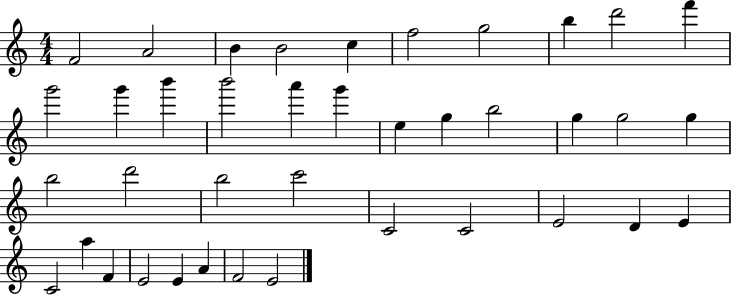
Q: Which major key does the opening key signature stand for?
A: C major